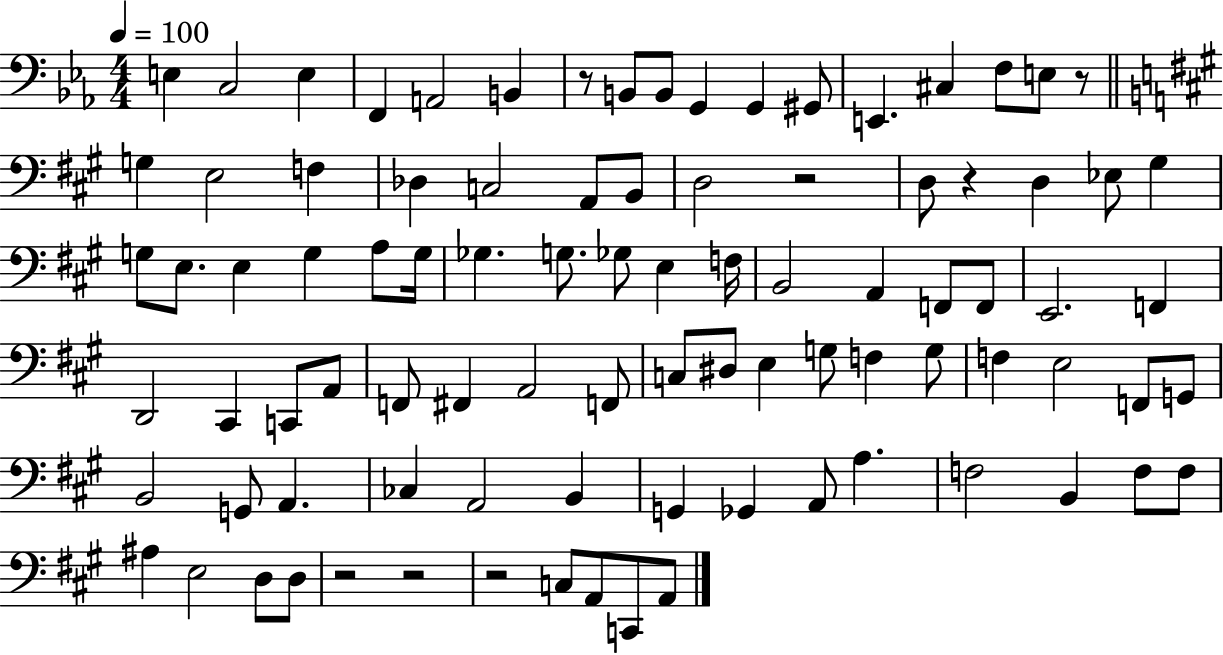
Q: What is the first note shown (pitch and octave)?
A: E3